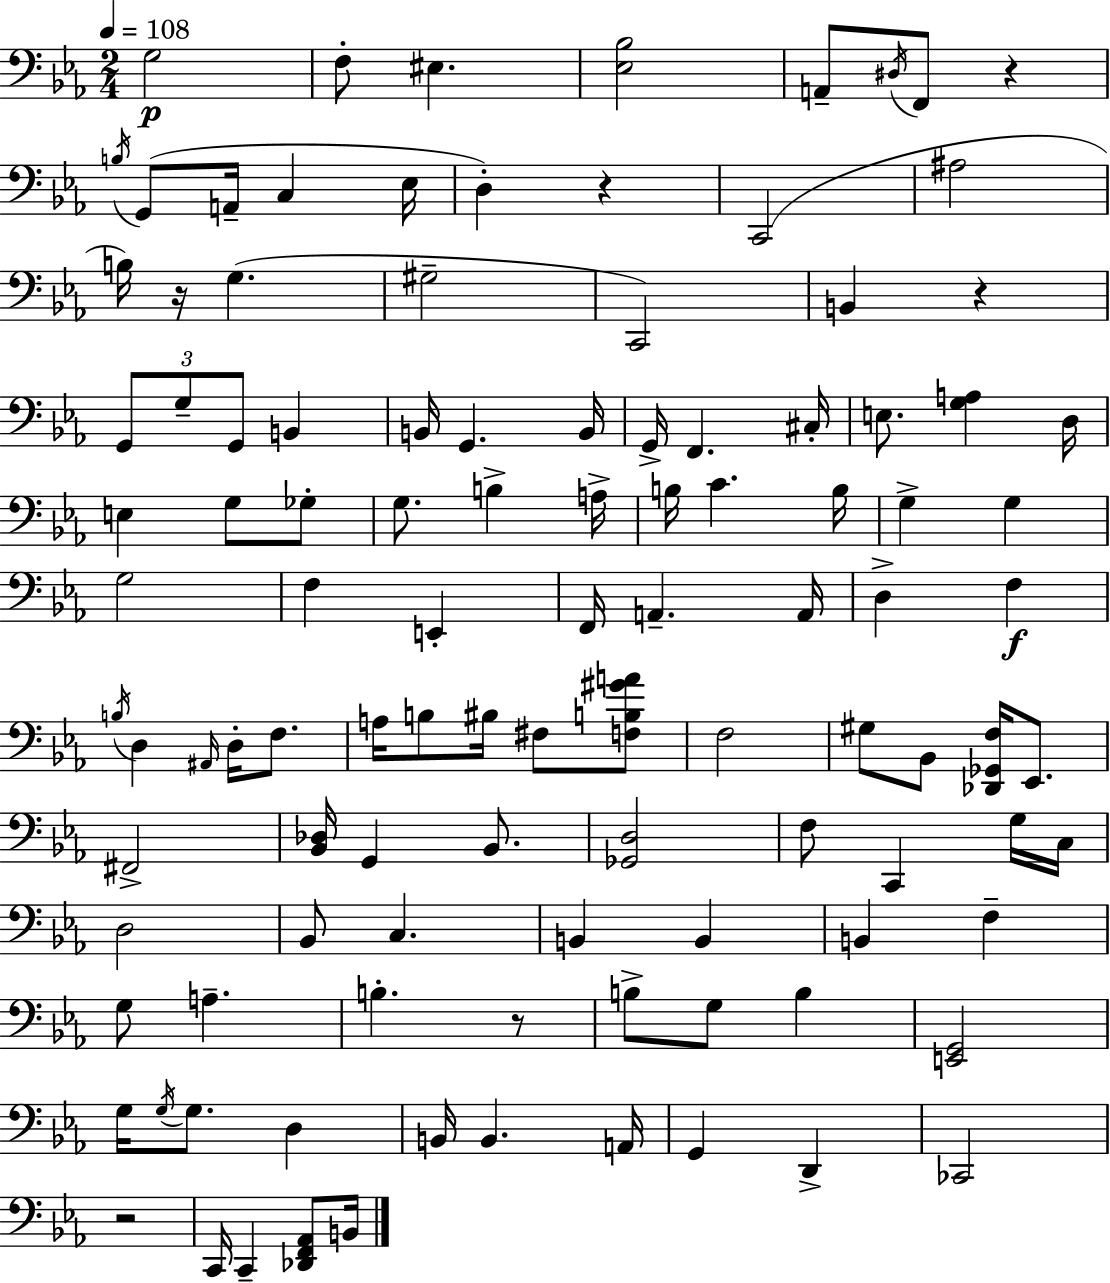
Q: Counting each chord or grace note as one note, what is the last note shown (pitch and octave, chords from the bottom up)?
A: B2